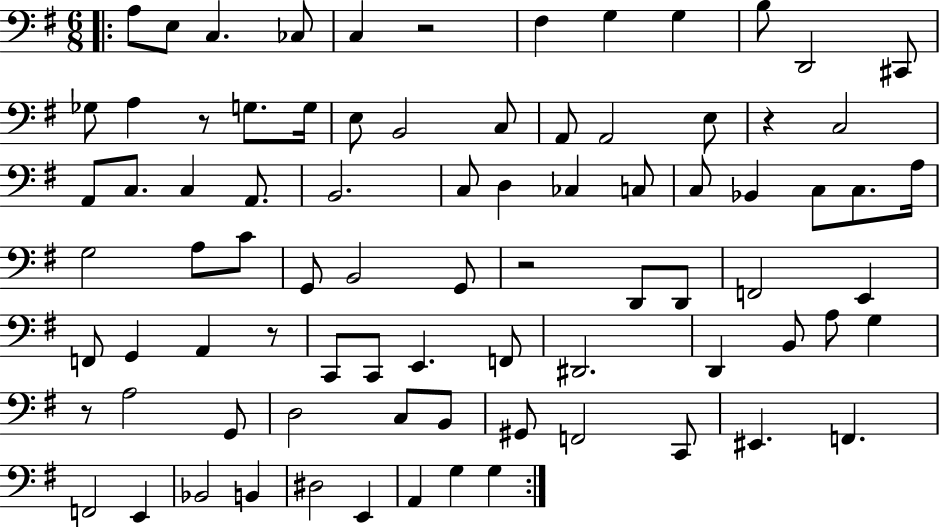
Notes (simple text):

A3/e E3/e C3/q. Cb3/e C3/q R/h F#3/q G3/q G3/q B3/e D2/h C#2/e Gb3/e A3/q R/e G3/e. G3/s E3/e B2/h C3/e A2/e A2/h E3/e R/q C3/h A2/e C3/e. C3/q A2/e. B2/h. C3/e D3/q Cb3/q C3/e C3/e Bb2/q C3/e C3/e. A3/s G3/h A3/e C4/e G2/e B2/h G2/e R/h D2/e D2/e F2/h E2/q F2/e G2/q A2/q R/e C2/e C2/e E2/q. F2/e D#2/h. D2/q B2/e A3/e G3/q R/e A3/h G2/e D3/h C3/e B2/e G#2/e F2/h C2/e E#2/q. F2/q. F2/h E2/q Bb2/h B2/q D#3/h E2/q A2/q G3/q G3/q